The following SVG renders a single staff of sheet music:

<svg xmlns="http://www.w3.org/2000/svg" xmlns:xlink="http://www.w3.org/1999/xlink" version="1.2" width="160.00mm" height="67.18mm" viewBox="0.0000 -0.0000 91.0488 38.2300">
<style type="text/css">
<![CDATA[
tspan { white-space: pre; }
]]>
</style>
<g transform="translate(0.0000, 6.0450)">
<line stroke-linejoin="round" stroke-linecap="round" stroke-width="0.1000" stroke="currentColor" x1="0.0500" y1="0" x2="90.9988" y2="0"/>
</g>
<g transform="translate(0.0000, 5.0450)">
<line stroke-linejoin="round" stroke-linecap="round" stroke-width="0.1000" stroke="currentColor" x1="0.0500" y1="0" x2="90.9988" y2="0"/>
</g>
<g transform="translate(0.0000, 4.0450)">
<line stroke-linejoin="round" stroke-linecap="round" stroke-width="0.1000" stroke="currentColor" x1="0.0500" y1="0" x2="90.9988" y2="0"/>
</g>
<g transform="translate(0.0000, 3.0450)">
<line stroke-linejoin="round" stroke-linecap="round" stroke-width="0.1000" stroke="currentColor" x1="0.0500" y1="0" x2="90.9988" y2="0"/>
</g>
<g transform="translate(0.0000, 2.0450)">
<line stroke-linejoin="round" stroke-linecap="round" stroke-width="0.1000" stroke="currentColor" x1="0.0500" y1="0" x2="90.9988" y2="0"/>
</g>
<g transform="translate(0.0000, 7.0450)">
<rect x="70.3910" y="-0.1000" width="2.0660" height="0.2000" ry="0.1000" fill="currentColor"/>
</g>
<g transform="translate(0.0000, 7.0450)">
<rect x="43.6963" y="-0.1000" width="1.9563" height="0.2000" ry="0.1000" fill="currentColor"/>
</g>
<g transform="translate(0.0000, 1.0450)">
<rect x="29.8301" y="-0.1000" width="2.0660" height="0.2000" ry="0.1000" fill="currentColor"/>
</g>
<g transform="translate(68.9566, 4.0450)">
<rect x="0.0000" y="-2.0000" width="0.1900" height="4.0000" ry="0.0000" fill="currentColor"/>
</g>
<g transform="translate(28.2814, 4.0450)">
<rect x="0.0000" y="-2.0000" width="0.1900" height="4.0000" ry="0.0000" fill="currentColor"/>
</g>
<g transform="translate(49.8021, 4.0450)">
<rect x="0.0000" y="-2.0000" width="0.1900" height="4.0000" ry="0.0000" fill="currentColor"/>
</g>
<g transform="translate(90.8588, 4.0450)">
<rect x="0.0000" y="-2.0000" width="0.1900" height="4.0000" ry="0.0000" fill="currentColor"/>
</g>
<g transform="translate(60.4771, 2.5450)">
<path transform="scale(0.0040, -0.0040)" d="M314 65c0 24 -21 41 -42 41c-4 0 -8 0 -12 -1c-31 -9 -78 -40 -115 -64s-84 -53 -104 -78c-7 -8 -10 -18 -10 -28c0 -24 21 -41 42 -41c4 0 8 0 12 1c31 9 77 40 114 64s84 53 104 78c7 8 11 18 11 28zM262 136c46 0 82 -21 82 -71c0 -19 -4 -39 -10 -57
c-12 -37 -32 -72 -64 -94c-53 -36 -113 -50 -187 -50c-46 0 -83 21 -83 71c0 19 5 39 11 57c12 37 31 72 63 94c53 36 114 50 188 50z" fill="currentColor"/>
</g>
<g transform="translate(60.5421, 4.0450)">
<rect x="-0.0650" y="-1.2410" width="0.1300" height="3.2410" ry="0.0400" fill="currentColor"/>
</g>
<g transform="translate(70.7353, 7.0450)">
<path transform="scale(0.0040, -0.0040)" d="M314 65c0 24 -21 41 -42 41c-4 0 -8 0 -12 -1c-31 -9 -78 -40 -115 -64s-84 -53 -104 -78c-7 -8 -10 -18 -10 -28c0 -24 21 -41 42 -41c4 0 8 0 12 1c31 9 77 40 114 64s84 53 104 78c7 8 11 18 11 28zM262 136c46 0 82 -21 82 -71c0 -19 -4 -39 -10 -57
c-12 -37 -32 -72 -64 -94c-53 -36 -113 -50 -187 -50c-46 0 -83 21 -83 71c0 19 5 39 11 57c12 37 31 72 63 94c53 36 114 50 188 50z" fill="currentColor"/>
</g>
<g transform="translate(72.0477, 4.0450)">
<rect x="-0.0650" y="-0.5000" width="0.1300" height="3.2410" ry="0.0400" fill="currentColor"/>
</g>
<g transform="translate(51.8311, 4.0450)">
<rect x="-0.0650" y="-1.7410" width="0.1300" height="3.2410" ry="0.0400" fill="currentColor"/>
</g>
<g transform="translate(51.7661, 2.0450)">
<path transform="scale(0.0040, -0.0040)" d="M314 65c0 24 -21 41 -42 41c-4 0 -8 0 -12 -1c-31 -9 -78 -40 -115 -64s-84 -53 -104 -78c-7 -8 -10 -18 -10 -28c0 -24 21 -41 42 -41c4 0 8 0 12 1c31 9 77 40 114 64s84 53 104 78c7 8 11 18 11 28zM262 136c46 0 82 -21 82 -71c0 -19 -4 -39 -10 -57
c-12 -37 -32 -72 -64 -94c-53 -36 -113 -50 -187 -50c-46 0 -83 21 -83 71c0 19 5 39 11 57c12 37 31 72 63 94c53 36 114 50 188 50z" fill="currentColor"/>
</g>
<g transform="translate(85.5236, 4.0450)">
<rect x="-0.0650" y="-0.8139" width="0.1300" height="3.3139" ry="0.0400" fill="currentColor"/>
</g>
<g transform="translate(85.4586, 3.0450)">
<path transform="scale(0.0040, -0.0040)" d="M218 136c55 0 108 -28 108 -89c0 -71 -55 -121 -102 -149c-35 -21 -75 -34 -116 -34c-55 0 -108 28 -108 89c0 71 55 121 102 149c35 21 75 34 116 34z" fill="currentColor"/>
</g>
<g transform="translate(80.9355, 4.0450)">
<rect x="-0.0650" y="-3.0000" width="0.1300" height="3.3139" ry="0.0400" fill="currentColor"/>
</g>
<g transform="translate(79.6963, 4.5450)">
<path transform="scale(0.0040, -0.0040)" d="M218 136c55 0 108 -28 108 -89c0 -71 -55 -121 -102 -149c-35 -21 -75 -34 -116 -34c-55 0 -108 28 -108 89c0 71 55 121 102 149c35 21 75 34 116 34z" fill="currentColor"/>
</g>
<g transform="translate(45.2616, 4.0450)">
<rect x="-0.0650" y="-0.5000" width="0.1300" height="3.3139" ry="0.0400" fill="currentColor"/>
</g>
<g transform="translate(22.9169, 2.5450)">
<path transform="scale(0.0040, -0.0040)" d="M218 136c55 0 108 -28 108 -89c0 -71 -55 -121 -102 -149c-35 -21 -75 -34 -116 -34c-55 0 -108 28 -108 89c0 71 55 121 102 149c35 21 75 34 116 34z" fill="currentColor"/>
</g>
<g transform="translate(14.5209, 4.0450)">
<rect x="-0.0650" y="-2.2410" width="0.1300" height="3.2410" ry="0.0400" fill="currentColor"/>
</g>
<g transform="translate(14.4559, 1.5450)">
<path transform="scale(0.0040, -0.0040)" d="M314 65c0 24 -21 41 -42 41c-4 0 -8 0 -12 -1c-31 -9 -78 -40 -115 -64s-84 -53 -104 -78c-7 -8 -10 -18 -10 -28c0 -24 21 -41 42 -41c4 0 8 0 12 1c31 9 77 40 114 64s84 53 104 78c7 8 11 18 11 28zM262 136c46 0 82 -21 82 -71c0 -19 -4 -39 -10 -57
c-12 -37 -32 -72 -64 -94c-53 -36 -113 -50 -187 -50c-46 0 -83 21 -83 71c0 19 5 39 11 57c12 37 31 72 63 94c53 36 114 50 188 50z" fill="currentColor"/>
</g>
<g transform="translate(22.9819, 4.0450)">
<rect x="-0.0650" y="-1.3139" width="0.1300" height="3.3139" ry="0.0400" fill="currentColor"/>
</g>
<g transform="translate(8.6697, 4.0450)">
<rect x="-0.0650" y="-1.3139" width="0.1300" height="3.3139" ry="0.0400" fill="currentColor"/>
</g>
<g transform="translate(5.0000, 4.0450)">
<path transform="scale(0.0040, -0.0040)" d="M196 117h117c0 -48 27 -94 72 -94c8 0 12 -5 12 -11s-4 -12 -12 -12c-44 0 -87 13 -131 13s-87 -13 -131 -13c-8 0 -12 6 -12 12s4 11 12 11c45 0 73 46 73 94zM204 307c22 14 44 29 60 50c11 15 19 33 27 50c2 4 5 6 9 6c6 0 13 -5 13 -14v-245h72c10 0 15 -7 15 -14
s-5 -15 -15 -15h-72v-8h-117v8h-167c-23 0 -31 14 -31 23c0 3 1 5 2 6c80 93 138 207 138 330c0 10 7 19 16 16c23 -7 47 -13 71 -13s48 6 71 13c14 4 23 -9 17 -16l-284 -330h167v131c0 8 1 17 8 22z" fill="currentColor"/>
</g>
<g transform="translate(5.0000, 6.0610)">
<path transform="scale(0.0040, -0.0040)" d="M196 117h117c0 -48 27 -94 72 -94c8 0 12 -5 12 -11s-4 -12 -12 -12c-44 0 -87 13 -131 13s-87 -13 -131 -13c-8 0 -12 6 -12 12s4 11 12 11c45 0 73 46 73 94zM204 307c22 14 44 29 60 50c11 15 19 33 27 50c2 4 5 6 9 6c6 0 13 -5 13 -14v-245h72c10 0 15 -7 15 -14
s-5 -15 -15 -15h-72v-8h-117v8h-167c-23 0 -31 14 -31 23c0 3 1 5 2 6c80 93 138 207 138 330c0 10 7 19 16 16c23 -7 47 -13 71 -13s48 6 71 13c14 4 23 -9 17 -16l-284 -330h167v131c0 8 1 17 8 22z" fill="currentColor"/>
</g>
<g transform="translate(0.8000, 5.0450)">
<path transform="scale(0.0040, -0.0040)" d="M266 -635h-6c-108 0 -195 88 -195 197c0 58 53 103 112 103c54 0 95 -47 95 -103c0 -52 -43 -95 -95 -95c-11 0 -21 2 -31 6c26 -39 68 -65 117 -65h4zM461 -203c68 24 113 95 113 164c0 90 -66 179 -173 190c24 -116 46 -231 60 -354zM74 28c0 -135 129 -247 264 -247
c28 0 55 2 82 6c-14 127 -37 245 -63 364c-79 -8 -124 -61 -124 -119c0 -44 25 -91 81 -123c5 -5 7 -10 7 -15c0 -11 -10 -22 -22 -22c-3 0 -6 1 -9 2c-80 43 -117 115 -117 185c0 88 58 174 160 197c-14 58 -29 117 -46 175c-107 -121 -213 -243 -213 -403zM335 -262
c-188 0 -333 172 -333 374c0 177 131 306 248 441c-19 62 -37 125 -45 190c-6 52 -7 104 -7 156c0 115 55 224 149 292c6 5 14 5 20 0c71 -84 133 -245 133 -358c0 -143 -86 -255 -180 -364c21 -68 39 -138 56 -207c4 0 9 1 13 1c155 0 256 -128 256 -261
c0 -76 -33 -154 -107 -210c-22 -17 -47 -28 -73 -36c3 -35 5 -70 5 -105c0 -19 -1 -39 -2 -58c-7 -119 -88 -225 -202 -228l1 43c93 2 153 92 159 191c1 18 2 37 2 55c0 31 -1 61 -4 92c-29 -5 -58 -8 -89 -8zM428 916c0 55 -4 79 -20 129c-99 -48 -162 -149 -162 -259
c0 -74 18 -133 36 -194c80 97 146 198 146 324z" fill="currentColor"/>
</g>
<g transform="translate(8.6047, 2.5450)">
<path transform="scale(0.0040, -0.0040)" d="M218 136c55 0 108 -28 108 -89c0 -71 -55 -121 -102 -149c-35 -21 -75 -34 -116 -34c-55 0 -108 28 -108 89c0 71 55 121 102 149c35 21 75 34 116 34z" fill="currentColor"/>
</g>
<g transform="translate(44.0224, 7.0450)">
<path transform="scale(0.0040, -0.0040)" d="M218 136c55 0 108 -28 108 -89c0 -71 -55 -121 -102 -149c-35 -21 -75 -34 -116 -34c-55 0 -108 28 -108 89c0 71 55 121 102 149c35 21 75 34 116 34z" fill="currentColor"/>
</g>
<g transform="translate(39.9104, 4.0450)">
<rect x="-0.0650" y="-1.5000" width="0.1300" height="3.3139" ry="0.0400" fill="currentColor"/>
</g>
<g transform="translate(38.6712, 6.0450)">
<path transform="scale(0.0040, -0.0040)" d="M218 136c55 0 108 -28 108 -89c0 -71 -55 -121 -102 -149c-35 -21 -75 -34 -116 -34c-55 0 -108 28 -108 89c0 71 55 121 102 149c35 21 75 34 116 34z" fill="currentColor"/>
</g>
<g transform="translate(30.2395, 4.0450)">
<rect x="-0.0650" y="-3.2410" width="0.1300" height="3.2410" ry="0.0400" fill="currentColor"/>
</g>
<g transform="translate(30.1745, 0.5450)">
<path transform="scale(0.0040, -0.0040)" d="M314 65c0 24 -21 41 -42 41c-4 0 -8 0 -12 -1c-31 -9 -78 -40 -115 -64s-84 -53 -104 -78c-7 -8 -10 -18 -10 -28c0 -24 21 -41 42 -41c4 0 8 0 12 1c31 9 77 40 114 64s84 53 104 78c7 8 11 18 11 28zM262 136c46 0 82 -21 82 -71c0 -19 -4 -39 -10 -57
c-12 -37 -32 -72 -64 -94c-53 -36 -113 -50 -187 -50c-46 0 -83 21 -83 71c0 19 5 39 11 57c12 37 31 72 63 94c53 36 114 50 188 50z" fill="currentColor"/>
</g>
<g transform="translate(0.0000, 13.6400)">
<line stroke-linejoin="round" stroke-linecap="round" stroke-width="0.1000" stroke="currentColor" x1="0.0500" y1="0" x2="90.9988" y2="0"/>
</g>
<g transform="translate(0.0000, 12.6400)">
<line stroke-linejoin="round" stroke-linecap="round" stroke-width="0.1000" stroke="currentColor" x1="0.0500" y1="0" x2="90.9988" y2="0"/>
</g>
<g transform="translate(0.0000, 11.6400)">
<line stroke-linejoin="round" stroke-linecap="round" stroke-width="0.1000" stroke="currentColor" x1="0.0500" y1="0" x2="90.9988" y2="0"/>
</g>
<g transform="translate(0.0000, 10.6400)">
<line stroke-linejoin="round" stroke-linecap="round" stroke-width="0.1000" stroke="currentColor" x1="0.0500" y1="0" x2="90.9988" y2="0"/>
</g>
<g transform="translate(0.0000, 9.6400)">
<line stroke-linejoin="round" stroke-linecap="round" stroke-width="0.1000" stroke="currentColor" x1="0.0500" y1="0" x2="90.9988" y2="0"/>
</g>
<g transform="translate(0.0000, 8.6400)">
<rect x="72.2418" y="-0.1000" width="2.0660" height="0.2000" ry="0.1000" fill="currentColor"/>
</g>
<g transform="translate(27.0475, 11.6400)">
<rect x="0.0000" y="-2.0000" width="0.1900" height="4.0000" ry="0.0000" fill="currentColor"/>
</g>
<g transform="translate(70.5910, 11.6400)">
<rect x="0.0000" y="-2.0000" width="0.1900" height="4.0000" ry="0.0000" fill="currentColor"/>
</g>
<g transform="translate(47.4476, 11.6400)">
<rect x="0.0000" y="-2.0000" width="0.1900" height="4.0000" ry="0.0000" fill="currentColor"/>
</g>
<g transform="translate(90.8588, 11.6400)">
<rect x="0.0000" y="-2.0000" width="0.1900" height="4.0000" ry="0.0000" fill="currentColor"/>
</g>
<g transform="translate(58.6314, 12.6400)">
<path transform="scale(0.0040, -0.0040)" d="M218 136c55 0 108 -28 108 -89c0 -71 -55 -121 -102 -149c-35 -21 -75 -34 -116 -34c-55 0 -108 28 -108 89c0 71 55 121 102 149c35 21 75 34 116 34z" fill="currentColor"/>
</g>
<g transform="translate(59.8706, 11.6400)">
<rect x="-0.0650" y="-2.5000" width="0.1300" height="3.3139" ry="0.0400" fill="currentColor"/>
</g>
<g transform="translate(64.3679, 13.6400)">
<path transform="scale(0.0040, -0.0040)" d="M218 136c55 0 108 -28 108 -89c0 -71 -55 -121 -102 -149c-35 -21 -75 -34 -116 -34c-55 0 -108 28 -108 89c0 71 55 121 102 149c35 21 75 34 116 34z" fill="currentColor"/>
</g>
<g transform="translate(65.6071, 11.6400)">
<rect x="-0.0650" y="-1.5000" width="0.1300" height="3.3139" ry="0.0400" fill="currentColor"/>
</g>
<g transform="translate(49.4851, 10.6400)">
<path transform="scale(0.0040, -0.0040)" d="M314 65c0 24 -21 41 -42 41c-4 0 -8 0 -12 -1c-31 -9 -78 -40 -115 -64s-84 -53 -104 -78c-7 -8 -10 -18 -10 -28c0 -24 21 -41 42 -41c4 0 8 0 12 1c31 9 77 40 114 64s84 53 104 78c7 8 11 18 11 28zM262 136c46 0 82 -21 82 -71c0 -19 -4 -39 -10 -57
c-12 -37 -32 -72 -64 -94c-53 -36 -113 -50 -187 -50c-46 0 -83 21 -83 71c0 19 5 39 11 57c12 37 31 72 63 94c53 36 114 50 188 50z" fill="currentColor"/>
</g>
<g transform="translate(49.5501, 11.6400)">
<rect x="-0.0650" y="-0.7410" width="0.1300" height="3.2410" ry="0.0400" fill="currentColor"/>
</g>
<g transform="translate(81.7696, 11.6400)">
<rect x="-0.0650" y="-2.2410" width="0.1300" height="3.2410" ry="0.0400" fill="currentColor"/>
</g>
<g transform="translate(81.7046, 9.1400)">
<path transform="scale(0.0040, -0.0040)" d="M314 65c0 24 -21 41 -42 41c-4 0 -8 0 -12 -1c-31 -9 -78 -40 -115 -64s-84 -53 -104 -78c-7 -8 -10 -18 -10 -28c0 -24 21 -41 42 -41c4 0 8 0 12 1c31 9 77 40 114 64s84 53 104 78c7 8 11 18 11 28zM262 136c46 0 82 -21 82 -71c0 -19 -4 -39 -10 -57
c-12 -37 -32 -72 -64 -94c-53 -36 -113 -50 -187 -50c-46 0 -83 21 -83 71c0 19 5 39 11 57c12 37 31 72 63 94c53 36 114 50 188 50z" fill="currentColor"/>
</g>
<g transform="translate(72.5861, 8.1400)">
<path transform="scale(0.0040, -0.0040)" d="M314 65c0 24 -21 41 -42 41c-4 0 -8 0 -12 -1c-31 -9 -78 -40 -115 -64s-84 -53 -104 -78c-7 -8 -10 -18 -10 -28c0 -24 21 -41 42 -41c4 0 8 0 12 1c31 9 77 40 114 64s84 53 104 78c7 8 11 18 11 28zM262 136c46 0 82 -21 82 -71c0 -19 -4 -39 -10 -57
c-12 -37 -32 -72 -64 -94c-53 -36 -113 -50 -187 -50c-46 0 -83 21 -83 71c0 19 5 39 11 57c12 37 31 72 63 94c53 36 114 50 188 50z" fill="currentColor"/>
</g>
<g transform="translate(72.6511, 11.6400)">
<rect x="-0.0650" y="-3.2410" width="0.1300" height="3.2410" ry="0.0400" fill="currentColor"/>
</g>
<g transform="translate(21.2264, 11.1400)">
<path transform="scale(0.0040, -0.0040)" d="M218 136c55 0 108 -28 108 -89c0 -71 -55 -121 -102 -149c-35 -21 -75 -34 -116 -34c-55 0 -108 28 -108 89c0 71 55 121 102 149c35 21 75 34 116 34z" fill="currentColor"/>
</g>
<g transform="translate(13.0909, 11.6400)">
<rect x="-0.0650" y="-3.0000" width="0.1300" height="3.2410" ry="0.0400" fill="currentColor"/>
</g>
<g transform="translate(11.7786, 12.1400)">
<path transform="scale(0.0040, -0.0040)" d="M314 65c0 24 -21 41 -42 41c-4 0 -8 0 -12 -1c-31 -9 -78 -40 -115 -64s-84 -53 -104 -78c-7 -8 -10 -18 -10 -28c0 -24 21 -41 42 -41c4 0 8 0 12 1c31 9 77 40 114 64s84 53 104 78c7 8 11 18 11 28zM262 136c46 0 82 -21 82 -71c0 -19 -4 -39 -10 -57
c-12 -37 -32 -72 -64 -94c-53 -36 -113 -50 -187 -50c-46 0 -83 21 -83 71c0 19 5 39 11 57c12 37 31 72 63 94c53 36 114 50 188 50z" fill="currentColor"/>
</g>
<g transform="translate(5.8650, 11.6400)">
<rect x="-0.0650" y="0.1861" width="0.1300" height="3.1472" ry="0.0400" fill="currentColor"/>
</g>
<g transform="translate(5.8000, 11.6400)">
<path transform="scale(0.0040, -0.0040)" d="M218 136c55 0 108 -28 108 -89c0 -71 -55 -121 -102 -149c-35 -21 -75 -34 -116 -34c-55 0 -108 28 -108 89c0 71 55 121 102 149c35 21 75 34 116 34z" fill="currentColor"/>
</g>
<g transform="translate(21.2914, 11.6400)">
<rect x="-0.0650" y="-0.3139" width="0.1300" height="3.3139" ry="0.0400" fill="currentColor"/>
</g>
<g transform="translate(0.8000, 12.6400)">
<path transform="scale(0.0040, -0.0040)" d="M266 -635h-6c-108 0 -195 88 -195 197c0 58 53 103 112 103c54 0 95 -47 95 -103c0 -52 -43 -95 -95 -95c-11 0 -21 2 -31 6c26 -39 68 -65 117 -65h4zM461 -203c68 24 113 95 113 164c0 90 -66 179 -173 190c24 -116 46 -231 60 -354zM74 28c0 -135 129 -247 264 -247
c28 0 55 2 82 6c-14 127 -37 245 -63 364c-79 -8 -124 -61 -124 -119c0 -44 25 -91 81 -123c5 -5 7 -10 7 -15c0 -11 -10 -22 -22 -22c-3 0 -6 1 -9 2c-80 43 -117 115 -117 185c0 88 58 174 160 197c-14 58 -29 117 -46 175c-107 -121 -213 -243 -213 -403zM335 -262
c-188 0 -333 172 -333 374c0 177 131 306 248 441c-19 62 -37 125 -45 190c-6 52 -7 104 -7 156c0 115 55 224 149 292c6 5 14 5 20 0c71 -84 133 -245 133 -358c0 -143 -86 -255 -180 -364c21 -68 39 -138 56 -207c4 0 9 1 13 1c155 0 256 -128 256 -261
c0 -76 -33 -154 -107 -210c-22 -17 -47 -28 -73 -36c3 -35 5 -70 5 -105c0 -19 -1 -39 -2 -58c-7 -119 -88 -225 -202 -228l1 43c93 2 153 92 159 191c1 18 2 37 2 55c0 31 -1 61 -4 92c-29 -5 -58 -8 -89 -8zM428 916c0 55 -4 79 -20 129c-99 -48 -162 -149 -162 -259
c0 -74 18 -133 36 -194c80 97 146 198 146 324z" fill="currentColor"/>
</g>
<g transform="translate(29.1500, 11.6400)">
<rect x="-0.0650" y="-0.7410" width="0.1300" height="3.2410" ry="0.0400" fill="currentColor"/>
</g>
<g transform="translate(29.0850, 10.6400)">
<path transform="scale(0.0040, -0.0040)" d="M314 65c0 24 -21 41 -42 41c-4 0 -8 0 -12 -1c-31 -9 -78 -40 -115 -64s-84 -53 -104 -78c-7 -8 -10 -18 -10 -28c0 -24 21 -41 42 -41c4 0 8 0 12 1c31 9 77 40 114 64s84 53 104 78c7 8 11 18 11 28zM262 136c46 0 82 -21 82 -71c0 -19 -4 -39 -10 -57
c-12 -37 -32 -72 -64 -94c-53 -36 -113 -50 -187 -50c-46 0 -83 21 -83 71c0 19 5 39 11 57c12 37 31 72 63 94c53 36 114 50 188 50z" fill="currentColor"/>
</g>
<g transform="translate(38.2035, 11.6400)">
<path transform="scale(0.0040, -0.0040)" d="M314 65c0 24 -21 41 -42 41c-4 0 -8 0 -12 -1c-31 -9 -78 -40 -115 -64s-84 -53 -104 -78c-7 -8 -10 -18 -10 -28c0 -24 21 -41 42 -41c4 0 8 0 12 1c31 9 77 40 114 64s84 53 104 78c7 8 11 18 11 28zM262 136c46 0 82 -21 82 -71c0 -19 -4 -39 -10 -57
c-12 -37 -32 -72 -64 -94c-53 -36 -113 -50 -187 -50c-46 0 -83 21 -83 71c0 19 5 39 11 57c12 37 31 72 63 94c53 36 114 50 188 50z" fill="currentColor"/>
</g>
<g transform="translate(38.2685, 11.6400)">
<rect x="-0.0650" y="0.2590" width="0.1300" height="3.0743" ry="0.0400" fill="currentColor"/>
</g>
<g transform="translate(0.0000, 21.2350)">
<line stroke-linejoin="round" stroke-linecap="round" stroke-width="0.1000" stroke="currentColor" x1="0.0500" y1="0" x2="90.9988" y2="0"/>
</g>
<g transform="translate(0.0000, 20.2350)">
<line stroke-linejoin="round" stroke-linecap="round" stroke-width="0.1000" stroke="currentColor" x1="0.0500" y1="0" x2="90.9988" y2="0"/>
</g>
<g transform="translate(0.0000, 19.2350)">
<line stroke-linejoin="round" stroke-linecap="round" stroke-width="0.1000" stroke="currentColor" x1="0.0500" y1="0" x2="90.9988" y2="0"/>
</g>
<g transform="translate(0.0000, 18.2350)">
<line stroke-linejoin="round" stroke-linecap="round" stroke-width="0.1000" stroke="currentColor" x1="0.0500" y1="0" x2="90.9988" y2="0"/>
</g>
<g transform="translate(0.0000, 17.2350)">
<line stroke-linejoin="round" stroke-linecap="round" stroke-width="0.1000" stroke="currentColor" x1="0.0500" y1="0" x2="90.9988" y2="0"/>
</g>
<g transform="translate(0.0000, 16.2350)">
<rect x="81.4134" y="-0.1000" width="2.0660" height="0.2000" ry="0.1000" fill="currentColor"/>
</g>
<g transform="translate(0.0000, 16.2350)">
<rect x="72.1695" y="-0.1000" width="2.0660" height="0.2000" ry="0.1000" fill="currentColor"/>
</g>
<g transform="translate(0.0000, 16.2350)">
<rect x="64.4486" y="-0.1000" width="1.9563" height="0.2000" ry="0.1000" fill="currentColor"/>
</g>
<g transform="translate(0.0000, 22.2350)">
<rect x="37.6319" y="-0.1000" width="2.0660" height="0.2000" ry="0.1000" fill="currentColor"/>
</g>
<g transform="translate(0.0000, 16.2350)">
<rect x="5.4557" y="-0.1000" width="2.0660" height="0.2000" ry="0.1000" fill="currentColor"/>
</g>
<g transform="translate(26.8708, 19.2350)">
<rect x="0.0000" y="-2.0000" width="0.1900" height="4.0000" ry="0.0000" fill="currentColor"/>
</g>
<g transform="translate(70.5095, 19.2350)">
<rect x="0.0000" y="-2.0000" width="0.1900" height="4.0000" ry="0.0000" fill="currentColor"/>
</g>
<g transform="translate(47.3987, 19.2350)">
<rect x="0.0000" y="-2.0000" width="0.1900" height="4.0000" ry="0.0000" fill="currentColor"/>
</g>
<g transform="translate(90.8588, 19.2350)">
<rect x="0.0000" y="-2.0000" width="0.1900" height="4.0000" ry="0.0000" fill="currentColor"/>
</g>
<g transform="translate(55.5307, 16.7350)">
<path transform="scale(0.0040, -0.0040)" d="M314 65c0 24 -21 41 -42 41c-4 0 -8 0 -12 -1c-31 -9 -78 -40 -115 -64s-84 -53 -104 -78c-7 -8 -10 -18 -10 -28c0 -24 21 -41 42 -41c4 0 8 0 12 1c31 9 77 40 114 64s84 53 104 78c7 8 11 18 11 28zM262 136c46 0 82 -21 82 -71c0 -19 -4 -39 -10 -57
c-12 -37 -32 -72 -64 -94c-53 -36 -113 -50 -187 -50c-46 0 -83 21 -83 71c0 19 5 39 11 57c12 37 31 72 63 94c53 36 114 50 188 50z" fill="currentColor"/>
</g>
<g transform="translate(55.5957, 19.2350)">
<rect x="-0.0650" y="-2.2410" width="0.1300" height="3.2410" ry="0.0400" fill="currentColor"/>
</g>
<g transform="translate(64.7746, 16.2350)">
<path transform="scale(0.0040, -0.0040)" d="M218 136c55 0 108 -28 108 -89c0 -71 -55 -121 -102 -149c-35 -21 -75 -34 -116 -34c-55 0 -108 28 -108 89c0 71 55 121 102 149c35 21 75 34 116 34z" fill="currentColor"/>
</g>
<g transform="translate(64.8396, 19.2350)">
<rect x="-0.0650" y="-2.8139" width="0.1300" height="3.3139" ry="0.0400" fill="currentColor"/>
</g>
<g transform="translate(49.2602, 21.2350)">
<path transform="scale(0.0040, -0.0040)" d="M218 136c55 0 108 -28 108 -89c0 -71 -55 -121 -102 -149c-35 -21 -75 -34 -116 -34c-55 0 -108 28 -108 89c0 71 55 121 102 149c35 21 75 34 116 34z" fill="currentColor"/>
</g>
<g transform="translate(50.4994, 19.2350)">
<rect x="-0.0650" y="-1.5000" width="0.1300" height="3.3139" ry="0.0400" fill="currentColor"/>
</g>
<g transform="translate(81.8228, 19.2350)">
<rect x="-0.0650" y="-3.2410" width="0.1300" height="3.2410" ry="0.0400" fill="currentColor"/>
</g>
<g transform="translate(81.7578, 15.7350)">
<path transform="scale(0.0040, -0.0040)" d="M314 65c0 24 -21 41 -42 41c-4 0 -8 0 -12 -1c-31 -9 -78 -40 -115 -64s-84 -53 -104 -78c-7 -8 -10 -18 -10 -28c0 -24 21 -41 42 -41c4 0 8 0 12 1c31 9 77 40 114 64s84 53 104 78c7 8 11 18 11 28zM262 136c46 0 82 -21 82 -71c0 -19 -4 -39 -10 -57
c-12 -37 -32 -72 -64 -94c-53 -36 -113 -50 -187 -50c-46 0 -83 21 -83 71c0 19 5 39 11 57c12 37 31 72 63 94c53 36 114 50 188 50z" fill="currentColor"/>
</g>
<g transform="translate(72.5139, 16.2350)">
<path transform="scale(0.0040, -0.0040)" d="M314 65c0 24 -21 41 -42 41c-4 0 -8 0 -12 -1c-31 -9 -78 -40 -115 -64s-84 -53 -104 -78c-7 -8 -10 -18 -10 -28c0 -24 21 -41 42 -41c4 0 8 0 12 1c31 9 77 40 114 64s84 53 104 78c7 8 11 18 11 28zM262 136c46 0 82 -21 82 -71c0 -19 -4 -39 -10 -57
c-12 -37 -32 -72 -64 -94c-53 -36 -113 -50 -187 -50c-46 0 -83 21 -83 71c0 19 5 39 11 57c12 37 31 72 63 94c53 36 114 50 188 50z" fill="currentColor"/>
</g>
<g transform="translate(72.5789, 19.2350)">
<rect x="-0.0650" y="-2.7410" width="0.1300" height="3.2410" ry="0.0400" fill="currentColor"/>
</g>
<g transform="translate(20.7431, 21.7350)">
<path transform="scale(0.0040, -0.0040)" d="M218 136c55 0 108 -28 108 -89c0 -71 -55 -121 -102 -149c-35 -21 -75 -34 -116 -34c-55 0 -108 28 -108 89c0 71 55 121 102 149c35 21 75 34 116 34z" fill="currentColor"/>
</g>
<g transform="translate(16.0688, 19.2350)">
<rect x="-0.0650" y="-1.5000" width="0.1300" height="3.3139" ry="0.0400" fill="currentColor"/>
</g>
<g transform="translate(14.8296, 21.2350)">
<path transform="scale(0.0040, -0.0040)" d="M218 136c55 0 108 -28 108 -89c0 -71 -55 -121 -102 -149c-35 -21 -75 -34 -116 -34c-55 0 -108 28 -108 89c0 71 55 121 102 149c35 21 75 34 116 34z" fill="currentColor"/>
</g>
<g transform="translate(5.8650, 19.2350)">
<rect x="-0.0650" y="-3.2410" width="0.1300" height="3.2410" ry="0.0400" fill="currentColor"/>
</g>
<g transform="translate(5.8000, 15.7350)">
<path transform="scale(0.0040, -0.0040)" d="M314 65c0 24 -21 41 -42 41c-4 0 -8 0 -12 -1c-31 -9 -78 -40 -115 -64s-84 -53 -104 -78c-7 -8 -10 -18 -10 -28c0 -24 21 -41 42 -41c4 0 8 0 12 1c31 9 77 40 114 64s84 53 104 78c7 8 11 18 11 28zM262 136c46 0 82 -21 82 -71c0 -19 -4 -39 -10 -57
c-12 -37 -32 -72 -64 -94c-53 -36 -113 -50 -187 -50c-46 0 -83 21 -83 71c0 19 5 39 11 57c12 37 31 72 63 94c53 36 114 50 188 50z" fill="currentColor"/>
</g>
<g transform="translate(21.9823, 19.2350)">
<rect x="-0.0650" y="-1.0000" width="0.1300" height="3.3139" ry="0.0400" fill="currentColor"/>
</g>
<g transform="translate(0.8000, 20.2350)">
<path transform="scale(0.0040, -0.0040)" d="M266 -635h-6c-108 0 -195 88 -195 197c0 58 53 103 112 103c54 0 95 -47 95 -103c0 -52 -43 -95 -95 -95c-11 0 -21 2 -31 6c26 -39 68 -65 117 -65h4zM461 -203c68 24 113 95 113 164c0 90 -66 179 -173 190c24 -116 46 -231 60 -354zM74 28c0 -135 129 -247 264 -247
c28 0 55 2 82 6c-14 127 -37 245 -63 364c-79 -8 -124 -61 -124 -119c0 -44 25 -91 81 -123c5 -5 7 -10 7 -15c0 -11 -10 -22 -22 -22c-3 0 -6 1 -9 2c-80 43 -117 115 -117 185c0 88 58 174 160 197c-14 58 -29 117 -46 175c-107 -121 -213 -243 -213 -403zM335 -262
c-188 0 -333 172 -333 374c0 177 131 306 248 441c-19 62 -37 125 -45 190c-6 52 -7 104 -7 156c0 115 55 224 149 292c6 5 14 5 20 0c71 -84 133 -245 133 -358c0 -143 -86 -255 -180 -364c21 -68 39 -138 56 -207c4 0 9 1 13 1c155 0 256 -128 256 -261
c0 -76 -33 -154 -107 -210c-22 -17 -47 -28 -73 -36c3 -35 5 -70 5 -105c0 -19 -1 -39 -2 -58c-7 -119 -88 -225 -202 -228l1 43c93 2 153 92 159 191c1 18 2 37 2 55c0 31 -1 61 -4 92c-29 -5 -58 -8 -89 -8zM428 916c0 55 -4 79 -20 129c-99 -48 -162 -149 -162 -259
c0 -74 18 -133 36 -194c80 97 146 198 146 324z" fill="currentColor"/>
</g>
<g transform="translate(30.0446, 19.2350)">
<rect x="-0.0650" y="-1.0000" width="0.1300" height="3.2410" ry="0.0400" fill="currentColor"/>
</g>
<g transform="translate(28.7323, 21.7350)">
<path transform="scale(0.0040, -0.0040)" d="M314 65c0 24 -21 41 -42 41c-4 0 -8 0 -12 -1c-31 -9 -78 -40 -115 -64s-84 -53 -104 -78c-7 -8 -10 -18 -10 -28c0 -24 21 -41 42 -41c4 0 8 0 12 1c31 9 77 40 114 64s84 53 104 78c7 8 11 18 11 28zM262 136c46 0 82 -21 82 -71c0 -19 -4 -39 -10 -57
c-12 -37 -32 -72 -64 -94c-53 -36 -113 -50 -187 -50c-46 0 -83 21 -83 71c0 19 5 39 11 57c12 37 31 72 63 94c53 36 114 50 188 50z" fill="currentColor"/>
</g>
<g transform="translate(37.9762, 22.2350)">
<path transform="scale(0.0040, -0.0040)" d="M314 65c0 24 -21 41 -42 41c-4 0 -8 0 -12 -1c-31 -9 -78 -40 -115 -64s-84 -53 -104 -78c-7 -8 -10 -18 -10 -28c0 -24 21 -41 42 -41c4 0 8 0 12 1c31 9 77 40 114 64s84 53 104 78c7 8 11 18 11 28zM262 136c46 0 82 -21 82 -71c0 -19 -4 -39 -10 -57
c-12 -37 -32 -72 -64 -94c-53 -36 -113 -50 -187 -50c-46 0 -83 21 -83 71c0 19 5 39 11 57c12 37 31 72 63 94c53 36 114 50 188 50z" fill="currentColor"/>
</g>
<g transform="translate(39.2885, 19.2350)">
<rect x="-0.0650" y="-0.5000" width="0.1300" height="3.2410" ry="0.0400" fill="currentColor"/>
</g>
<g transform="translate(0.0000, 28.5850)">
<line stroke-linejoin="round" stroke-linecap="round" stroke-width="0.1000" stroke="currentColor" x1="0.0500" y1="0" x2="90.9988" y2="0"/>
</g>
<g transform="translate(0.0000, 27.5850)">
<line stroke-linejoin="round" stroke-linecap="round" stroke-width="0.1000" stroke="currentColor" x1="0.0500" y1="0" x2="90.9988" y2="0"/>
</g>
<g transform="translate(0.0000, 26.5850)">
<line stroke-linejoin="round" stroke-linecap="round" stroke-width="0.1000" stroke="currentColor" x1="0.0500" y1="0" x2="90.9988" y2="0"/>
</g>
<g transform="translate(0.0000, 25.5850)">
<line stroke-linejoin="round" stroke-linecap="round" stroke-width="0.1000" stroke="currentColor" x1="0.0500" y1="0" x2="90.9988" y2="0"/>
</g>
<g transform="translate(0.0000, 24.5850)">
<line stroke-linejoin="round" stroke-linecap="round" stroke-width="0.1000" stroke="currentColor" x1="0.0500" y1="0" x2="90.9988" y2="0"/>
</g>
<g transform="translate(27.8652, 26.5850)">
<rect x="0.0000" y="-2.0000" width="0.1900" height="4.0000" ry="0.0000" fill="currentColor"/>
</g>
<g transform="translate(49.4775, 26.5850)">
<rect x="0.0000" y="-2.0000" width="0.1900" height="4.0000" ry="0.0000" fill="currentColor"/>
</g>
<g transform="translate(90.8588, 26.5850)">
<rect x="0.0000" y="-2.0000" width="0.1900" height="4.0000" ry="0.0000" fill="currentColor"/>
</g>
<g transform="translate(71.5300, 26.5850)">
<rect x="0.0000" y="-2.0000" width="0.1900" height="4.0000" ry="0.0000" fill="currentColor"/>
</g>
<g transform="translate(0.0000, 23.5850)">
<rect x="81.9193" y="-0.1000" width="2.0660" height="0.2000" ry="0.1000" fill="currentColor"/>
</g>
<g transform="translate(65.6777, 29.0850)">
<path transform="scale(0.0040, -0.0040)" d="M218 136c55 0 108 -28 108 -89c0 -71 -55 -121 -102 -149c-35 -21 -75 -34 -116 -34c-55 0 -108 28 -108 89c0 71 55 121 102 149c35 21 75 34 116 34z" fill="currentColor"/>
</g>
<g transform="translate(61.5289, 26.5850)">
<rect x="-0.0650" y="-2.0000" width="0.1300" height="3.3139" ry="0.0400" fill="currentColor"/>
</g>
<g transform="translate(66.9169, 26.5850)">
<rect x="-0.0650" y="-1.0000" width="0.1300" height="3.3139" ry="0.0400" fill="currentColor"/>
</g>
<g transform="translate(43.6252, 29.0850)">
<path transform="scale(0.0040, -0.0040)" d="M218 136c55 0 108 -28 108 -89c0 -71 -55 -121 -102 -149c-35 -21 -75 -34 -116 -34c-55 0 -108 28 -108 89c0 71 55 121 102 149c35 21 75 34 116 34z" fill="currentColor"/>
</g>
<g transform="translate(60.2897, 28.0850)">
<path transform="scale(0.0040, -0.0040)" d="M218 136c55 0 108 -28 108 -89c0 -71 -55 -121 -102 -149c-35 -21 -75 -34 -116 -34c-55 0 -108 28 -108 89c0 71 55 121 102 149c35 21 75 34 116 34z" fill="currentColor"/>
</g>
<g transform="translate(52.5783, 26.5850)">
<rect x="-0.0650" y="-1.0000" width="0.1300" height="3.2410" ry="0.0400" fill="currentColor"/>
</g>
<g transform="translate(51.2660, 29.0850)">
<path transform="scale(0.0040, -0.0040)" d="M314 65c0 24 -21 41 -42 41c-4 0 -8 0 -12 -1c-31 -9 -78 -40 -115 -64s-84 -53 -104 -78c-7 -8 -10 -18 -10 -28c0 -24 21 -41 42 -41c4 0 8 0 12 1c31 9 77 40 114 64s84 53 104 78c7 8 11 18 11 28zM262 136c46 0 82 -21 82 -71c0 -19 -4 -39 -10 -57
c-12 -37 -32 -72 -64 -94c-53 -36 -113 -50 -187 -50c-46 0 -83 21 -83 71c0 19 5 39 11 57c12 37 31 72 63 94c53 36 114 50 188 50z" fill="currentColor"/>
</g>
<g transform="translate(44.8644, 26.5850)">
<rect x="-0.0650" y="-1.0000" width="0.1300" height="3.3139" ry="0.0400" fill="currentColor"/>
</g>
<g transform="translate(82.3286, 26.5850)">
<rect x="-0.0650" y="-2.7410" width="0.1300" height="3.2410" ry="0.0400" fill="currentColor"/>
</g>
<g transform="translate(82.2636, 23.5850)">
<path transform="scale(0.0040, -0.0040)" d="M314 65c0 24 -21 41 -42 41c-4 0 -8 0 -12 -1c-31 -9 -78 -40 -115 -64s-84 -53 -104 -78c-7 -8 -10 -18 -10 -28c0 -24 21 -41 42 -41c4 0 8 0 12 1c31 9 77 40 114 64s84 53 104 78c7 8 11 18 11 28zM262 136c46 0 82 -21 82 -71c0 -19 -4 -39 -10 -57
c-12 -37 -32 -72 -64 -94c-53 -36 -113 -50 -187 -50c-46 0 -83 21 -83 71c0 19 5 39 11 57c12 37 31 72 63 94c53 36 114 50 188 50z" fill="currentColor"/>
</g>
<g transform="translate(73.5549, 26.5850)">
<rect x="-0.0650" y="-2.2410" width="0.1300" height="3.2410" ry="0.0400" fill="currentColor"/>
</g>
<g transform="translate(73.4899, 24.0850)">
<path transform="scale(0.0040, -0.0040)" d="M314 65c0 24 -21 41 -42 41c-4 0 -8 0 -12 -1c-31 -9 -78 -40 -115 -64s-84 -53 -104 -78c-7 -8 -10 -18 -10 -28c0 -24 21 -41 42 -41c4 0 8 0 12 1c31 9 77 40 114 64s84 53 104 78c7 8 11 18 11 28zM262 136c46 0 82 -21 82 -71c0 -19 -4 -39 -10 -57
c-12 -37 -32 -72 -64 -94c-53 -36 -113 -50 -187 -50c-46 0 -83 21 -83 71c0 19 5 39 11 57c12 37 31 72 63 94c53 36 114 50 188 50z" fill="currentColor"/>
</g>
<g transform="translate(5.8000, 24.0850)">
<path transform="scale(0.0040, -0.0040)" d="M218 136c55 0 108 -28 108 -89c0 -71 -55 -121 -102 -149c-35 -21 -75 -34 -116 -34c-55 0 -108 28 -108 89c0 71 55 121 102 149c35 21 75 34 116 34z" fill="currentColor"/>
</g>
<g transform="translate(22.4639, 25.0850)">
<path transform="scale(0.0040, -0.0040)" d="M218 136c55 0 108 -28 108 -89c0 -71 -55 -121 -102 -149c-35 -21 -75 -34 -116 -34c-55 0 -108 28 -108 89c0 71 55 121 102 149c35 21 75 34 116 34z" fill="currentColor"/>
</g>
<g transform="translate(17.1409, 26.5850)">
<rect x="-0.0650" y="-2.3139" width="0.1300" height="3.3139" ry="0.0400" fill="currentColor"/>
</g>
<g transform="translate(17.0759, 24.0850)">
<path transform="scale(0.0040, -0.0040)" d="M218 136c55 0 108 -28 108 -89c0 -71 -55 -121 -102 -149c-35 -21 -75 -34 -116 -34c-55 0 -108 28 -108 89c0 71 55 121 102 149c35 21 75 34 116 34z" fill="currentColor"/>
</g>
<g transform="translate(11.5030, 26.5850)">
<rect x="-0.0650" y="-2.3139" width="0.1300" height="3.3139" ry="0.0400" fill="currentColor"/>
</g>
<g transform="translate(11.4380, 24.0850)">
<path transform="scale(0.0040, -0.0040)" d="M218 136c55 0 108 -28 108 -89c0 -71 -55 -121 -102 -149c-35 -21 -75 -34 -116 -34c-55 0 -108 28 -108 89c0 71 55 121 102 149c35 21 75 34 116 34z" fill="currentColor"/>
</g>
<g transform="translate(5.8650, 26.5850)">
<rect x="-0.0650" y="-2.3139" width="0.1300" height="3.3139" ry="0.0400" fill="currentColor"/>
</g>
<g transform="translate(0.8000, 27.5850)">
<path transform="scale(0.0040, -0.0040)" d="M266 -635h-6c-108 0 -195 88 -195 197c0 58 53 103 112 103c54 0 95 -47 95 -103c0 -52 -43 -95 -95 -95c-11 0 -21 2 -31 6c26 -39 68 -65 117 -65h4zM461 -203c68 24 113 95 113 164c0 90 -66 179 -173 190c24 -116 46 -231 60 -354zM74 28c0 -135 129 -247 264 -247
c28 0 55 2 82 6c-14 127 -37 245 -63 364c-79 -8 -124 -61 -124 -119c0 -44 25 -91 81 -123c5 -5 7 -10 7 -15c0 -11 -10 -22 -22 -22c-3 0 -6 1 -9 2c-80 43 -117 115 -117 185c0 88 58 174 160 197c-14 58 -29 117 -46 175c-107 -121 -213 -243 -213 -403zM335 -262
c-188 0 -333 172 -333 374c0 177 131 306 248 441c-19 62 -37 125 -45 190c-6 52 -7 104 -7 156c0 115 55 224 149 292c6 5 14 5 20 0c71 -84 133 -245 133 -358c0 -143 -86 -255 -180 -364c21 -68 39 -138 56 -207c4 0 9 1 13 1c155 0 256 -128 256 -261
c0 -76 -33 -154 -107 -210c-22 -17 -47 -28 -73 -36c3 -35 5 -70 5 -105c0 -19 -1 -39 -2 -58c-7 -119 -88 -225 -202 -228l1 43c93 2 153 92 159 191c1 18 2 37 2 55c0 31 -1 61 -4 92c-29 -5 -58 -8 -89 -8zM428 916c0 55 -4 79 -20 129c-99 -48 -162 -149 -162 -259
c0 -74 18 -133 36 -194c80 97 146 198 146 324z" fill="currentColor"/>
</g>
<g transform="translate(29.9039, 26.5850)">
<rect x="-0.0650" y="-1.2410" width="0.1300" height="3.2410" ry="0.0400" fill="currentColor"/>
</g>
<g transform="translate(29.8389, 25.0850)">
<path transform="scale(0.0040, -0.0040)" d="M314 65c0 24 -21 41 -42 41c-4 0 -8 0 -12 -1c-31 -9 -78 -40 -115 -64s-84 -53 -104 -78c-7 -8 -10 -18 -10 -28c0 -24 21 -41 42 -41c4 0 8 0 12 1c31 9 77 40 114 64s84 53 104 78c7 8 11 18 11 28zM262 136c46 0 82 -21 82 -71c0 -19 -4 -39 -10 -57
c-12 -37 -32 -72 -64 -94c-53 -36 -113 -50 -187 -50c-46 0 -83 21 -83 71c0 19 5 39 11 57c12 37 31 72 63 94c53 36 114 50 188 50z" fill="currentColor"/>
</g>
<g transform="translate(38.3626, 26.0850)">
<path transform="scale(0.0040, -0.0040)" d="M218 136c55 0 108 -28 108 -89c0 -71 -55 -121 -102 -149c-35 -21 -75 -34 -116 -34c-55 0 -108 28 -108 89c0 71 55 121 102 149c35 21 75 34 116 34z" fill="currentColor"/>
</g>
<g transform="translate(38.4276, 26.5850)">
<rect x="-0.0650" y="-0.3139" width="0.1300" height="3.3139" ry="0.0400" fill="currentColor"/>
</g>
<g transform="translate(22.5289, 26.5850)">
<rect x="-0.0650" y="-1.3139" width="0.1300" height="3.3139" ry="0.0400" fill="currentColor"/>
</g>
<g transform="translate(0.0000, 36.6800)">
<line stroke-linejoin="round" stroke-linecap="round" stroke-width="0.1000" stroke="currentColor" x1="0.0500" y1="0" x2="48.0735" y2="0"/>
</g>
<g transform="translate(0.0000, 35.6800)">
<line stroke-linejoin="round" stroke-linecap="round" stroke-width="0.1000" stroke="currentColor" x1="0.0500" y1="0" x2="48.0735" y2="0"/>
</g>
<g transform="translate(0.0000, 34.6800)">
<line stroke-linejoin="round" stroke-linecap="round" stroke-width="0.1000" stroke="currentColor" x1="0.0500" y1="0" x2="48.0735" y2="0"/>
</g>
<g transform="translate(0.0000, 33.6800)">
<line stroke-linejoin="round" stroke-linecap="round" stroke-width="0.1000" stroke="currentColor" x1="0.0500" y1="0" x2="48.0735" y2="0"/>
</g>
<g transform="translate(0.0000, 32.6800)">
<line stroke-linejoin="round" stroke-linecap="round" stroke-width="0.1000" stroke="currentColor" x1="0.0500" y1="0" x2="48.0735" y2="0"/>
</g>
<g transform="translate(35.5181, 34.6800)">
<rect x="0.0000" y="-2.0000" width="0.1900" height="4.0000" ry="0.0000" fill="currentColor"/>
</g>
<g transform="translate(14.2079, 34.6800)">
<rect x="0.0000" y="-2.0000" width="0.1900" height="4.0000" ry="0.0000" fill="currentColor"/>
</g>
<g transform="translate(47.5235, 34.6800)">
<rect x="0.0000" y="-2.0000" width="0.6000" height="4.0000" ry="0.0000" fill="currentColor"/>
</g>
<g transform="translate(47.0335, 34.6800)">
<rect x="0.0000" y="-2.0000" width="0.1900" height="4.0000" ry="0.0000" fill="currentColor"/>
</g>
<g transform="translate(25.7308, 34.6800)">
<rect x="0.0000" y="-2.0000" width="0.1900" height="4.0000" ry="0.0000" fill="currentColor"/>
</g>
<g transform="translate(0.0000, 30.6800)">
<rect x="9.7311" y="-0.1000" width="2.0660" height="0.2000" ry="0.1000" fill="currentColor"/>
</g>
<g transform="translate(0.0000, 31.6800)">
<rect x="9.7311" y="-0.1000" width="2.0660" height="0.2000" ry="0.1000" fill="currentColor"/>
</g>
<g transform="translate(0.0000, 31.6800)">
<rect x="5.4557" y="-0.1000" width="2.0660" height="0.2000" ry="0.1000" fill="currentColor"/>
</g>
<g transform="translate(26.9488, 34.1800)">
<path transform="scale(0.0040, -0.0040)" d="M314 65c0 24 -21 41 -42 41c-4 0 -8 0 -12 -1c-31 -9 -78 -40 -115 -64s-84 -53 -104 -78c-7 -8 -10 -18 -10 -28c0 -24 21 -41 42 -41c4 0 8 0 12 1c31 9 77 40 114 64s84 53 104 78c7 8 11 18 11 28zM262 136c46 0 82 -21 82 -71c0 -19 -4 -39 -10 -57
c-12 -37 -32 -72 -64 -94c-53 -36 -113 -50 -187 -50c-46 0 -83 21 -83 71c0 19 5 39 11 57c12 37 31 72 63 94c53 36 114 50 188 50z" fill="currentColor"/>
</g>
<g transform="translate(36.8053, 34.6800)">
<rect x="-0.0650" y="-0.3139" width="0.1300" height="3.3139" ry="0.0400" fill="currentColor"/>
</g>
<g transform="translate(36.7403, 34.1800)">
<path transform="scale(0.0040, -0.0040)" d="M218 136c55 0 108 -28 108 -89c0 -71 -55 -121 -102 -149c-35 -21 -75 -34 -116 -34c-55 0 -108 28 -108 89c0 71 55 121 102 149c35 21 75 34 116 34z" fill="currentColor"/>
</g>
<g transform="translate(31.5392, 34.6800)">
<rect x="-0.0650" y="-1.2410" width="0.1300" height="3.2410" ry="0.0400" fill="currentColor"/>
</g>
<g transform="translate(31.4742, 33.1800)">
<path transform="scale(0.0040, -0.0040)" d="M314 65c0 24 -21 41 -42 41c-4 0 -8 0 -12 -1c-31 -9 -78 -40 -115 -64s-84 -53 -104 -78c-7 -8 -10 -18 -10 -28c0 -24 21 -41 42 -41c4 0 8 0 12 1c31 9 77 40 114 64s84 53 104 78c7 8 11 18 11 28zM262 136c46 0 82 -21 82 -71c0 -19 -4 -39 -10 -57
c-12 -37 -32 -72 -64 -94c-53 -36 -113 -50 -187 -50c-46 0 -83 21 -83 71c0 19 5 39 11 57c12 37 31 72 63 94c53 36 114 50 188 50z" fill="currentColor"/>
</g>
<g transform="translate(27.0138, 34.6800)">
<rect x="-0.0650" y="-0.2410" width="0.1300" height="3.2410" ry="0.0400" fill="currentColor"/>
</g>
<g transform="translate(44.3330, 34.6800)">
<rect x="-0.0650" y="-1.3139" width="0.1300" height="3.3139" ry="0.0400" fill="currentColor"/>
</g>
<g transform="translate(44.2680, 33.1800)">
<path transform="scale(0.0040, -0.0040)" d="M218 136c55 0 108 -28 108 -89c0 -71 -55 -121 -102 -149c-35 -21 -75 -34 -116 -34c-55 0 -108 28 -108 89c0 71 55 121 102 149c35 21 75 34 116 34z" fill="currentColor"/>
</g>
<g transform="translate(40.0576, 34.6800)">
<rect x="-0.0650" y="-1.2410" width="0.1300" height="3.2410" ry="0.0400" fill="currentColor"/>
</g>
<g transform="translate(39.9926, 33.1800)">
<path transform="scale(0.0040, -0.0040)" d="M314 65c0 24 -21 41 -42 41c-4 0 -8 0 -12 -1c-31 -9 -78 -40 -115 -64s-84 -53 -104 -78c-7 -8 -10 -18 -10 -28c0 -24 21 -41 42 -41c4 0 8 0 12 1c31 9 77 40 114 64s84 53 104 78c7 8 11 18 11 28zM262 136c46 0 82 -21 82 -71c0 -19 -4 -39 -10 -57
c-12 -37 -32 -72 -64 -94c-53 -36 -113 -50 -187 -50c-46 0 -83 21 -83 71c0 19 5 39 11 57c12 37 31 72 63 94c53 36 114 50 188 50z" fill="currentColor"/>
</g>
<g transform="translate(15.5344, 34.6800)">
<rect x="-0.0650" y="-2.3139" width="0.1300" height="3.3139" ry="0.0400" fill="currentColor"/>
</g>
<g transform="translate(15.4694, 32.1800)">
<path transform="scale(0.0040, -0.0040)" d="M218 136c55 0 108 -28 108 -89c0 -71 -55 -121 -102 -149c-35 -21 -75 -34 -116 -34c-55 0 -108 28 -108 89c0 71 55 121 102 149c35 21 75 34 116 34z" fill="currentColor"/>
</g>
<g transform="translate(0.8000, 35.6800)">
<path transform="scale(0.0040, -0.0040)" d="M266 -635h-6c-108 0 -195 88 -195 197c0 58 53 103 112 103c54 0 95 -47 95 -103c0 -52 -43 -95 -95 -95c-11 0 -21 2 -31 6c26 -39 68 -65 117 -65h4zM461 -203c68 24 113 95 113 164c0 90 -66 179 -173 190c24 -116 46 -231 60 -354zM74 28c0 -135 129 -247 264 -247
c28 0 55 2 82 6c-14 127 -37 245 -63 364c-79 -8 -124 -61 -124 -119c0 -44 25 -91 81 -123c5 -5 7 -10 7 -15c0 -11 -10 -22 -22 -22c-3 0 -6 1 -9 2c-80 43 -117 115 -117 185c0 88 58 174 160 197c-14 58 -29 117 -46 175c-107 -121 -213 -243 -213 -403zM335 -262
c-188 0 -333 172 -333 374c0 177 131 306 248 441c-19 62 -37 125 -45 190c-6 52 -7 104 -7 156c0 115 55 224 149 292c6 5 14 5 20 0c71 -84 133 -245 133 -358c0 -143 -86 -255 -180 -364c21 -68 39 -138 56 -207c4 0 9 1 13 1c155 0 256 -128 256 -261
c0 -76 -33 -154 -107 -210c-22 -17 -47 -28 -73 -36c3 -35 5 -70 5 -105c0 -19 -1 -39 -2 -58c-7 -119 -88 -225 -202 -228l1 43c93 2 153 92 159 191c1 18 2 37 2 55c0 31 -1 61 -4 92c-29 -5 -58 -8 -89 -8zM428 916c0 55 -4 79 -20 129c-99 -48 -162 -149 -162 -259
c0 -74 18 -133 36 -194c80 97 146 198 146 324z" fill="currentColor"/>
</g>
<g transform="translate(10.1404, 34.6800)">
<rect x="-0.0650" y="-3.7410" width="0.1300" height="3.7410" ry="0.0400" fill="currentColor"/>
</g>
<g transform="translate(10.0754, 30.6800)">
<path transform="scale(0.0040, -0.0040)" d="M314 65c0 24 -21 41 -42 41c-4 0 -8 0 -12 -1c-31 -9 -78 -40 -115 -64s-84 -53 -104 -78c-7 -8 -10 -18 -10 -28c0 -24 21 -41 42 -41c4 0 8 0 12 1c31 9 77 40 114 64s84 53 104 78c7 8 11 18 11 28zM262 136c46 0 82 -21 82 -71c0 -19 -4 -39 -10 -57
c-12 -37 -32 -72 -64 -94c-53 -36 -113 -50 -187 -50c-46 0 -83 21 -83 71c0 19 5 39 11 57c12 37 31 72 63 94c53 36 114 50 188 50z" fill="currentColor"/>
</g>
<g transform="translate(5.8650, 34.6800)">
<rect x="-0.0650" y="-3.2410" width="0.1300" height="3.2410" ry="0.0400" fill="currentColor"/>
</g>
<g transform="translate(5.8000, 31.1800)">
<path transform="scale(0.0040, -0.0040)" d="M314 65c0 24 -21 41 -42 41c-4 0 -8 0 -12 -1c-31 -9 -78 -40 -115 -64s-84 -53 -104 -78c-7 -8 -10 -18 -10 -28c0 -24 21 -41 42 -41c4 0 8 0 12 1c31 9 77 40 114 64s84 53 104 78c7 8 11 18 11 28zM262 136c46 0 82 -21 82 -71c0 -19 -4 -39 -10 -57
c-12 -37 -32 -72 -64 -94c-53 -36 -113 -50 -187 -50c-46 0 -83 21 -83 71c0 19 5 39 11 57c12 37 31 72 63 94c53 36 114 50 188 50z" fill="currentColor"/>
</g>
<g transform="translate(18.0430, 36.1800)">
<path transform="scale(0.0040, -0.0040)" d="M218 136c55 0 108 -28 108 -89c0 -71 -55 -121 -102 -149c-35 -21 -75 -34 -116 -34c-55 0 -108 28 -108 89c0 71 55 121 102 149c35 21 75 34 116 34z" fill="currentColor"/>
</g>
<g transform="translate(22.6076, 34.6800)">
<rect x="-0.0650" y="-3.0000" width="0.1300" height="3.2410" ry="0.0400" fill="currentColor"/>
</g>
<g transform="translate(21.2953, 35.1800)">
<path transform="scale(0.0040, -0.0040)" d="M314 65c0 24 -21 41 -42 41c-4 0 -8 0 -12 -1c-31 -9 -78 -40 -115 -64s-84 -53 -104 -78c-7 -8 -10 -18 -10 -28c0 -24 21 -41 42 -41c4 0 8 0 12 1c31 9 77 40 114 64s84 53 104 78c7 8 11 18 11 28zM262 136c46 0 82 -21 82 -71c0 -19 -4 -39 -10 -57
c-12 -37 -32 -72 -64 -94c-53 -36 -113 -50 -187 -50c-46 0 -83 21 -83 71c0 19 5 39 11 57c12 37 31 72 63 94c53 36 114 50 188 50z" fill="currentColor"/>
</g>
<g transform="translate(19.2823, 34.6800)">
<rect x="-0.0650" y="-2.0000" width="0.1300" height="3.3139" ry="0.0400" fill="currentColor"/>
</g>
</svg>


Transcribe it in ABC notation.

X:1
T:
M:4/4
L:1/8
K:C
e2 g4 e2 | b4 E2 C2 | f4 e4 | C4 A2 d2 |
B2 A4 c2 | d4 B4 | d4 G2 E2 | b4 g4 |
b4 E2 D2 | D4 C4 | E2 g4 a2 | a4 b4 |
g2 g2 g2 e2 | e4 c2 D2 | D4 F2 D2 | g4 a4 |
b4 c'4 | g2 F2 A4 | c4 e4 | c2 e4 e2 |]